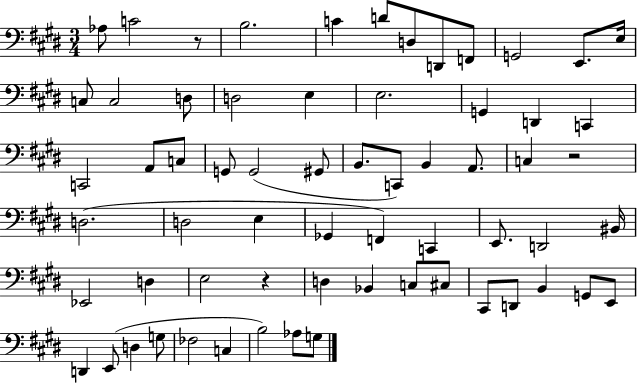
Ab3/e C4/h R/e B3/h. C4/q D4/e D3/e D2/e F2/e G2/h E2/e. E3/s C3/e C3/h D3/e D3/h E3/q E3/h. G2/q D2/q C2/q C2/h A2/e C3/e G2/e G2/h G#2/e B2/e. C2/e B2/q A2/e. C3/q R/h D3/h. D3/h E3/q Gb2/q F2/q C2/q E2/e. D2/h B#2/s Eb2/h D3/q E3/h R/q D3/q Bb2/q C3/e C#3/e C#2/e D2/e B2/q G2/e E2/e D2/q E2/e D3/q G3/e Fb3/h C3/q B3/h Ab3/e G3/e